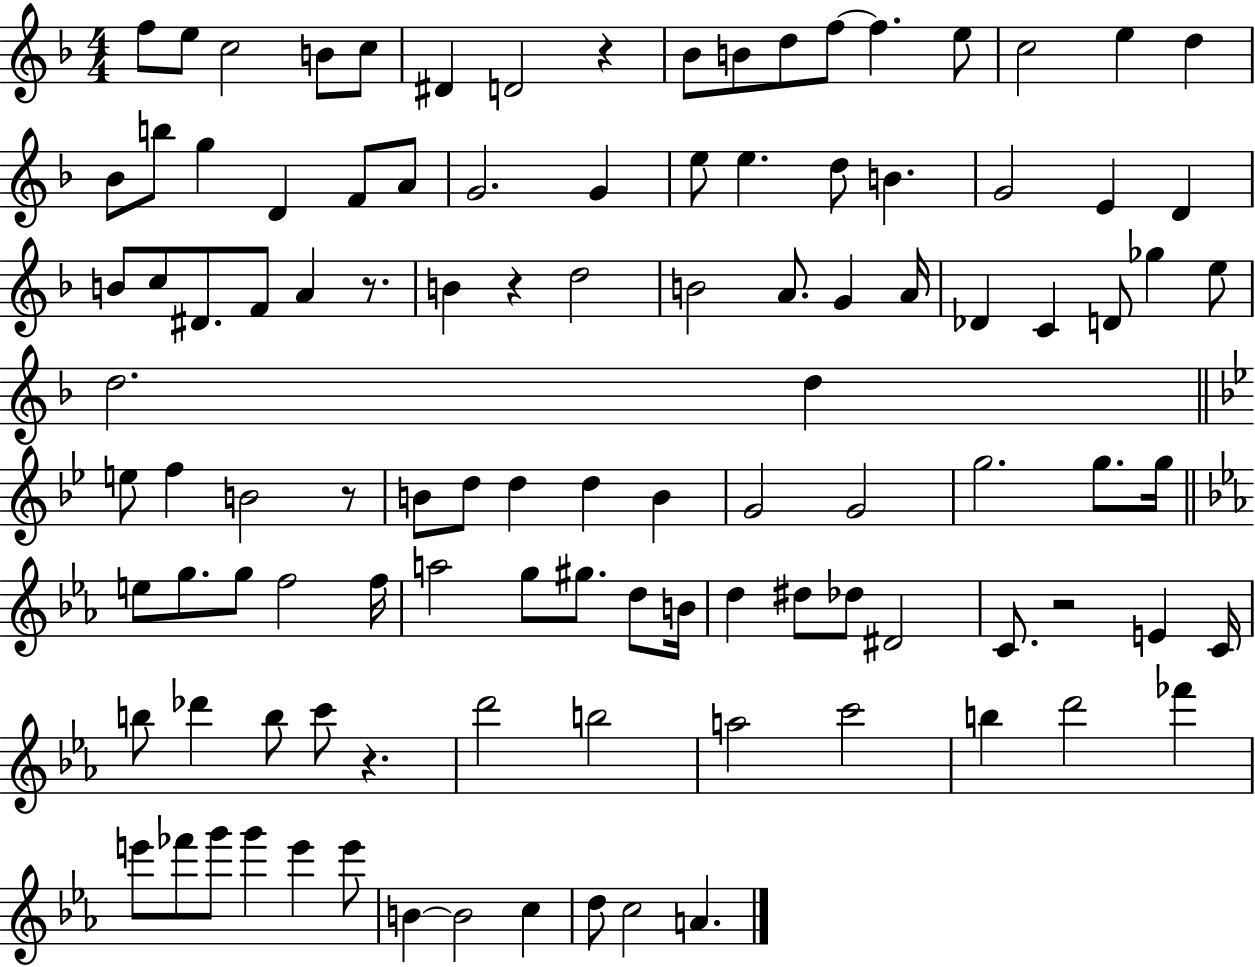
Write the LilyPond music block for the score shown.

{
  \clef treble
  \numericTimeSignature
  \time 4/4
  \key f \major
  f''8 e''8 c''2 b'8 c''8 | dis'4 d'2 r4 | bes'8 b'8 d''8 f''8~ f''4. e''8 | c''2 e''4 d''4 | \break bes'8 b''8 g''4 d'4 f'8 a'8 | g'2. g'4 | e''8 e''4. d''8 b'4. | g'2 e'4 d'4 | \break b'8 c''8 dis'8. f'8 a'4 r8. | b'4 r4 d''2 | b'2 a'8. g'4 a'16 | des'4 c'4 d'8 ges''4 e''8 | \break d''2. d''4 | \bar "||" \break \key g \minor e''8 f''4 b'2 r8 | b'8 d''8 d''4 d''4 b'4 | g'2 g'2 | g''2. g''8. g''16 | \break \bar "||" \break \key ees \major e''8 g''8. g''8 f''2 f''16 | a''2 g''8 gis''8. d''8 b'16 | d''4 dis''8 des''8 dis'2 | c'8. r2 e'4 c'16 | \break b''8 des'''4 b''8 c'''8 r4. | d'''2 b''2 | a''2 c'''2 | b''4 d'''2 fes'''4 | \break e'''8 fes'''8 g'''8 g'''4 e'''4 e'''8 | b'4~ b'2 c''4 | d''8 c''2 a'4. | \bar "|."
}